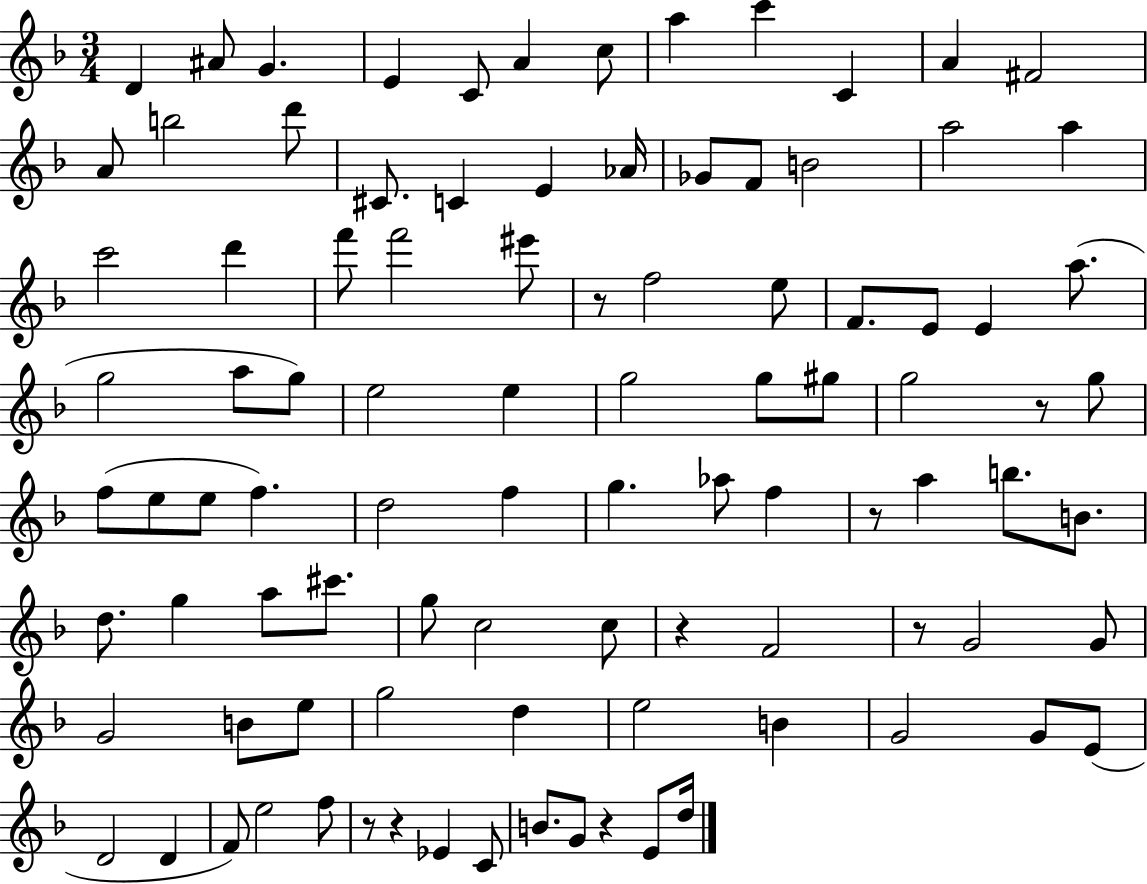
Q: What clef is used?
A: treble